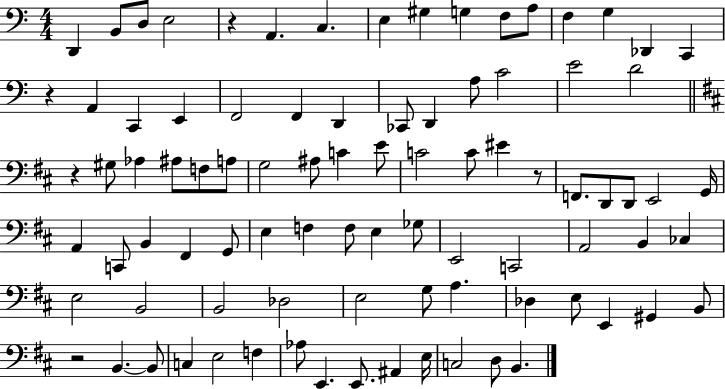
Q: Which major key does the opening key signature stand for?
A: C major